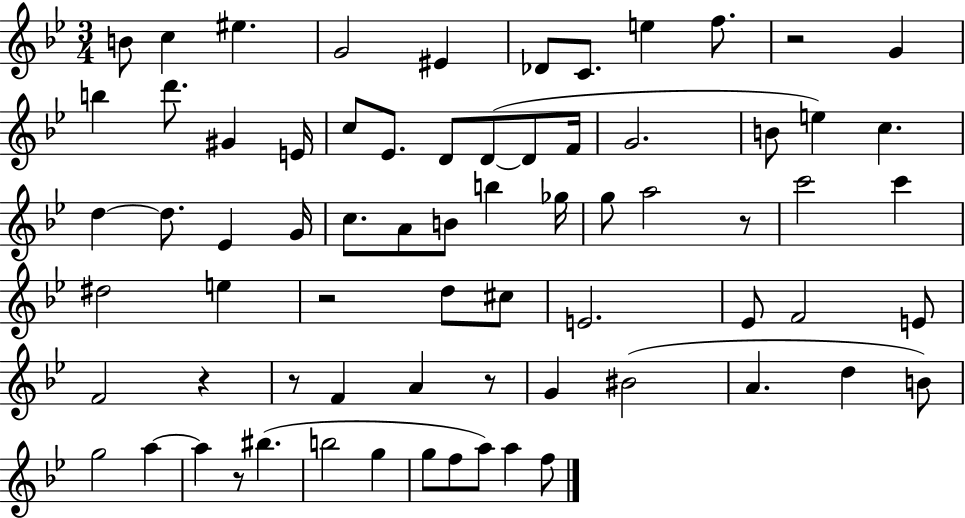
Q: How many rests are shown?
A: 7